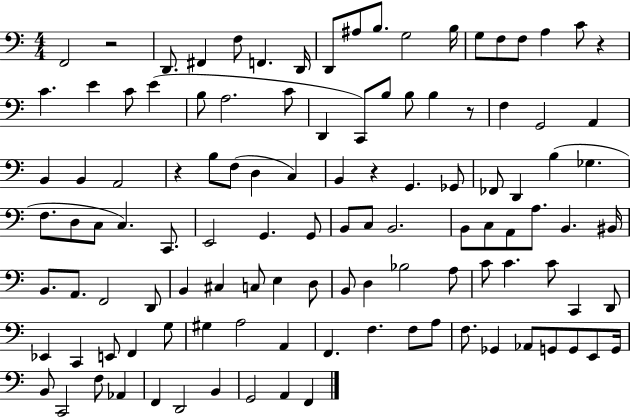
F2/h R/h D2/e. F#2/q F3/e F2/q. D2/s D2/e A#3/e B3/e. G3/h B3/s G3/e F3/e F3/e A3/q C4/e R/q C4/q. E4/q C4/e E4/q B3/e A3/h. C4/e D2/q C2/e B3/e B3/e B3/q R/e F3/q G2/h A2/q B2/q B2/q A2/h R/q B3/e F3/e D3/q C3/q B2/q R/q G2/q. Gb2/e Fb2/e D2/q B3/q Gb3/q. F3/e. D3/e C3/e C3/q. C2/e. E2/h G2/q. G2/e B2/e C3/e B2/h. B2/e C3/e A2/e A3/e. B2/q. B#2/s B2/e. A2/e. F2/h D2/e B2/q C#3/q C3/e E3/q D3/e B2/e D3/q Bb3/h A3/e C4/e C4/q. C4/e C2/q D2/e Eb2/q C2/q E2/e F2/q G3/e G#3/q A3/h A2/q F2/q. F3/q. F3/e A3/e F3/e. Gb2/q Ab2/e G2/e G2/e E2/e G2/s B2/e C2/h F3/e Ab2/q F2/q D2/h B2/q G2/h A2/q F2/q